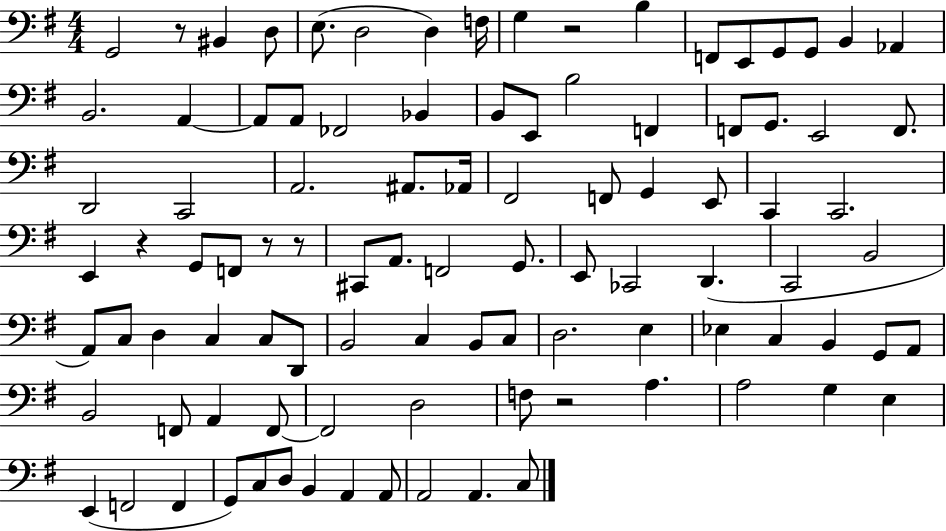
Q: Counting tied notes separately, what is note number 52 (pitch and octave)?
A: B2